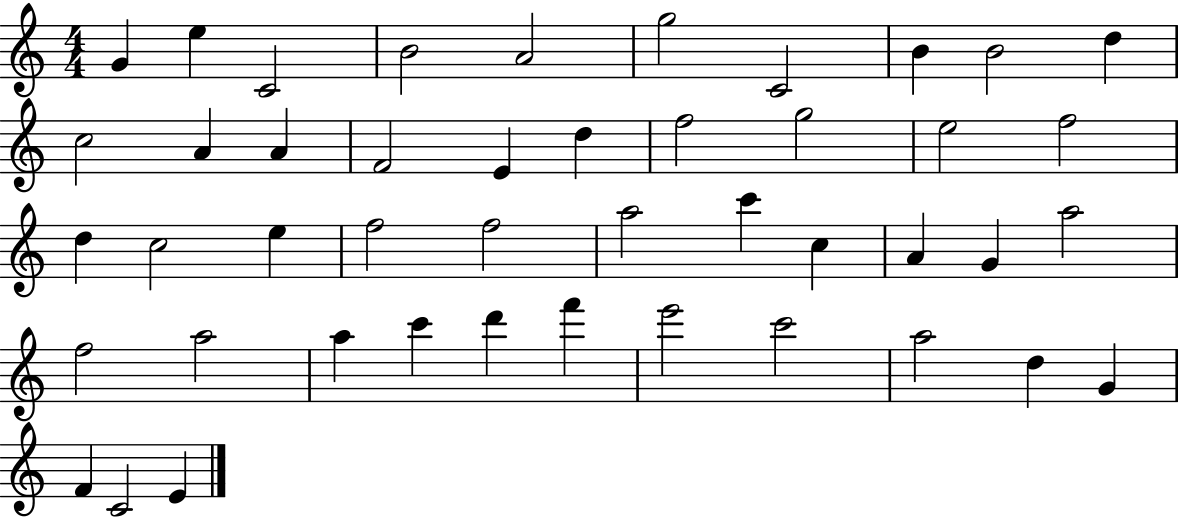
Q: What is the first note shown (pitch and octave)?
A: G4